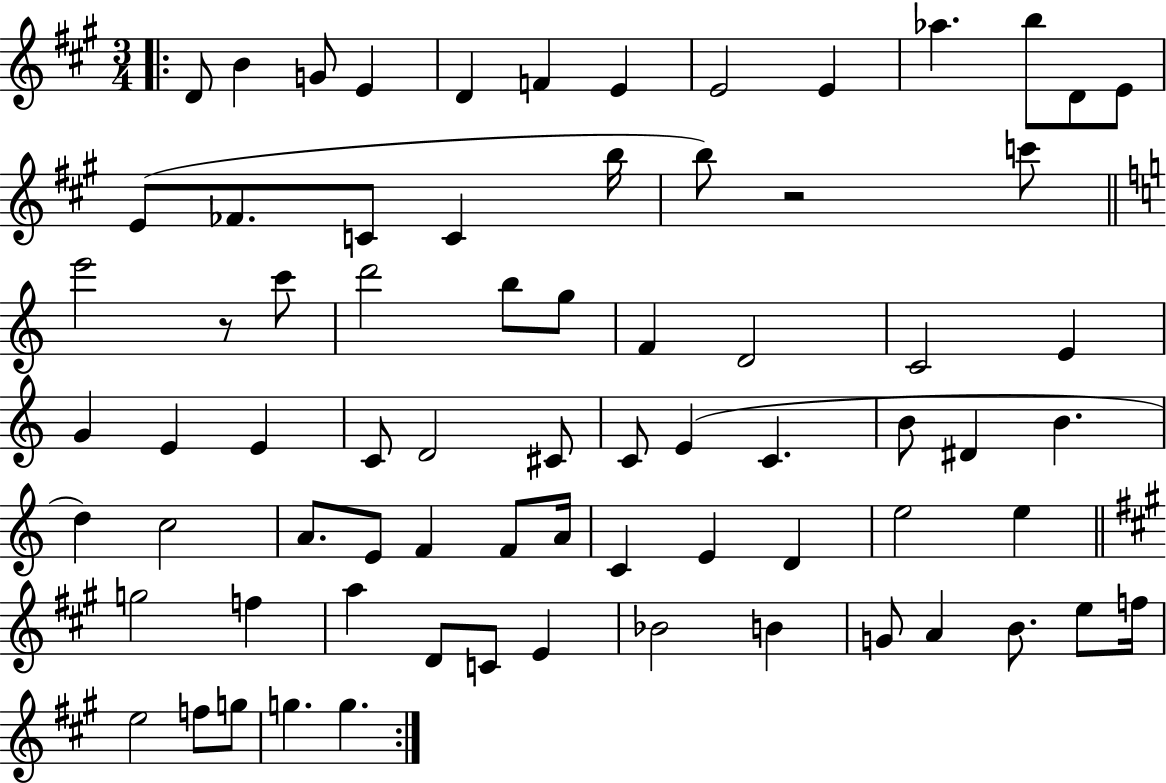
{
  \clef treble
  \numericTimeSignature
  \time 3/4
  \key a \major
  \repeat volta 2 { \bar ".|:" d'8 b'4 g'8 e'4 | d'4 f'4 e'4 | e'2 e'4 | aes''4. b''8 d'8 e'8 | \break e'8( fes'8. c'8 c'4 b''16 | b''8) r2 c'''8 | \bar "||" \break \key c \major e'''2 r8 c'''8 | d'''2 b''8 g''8 | f'4 d'2 | c'2 e'4 | \break g'4 e'4 e'4 | c'8 d'2 cis'8 | c'8 e'4( c'4. | b'8 dis'4 b'4. | \break d''4) c''2 | a'8. e'8 f'4 f'8 a'16 | c'4 e'4 d'4 | e''2 e''4 | \break \bar "||" \break \key a \major g''2 f''4 | a''4 d'8 c'8 e'4 | bes'2 b'4 | g'8 a'4 b'8. e''8 f''16 | \break e''2 f''8 g''8 | g''4. g''4. | }
}